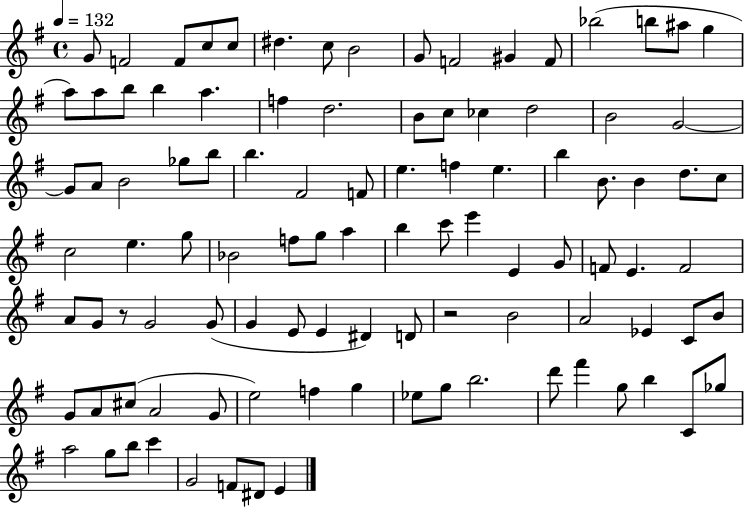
{
  \clef treble
  \time 4/4
  \defaultTimeSignature
  \key g \major
  \tempo 4 = 132
  g'8 f'2 f'8 c''8 c''8 | dis''4. c''8 b'2 | g'8 f'2 gis'4 f'8 | bes''2( b''8 ais''8 g''4 | \break a''8) a''8 b''8 b''4 a''4. | f''4 d''2. | b'8 c''8 ces''4 d''2 | b'2 g'2~ | \break g'8 a'8 b'2 ges''8 b''8 | b''4. fis'2 f'8 | e''4. f''4 e''4. | b''4 b'8. b'4 d''8. c''8 | \break c''2 e''4. g''8 | bes'2 f''8 g''8 a''4 | b''4 c'''8 e'''4 e'4 g'8 | f'8 e'4. f'2 | \break a'8 g'8 r8 g'2 g'8( | g'4 e'8 e'4 dis'4) d'8 | r2 b'2 | a'2 ees'4 c'8 b'8 | \break g'8 a'8 cis''8( a'2 g'8 | e''2) f''4 g''4 | ees''8 g''8 b''2. | d'''8 fis'''4 g''8 b''4 c'8 ges''8 | \break a''2 g''8 b''8 c'''4 | g'2 f'8 dis'8 e'4 | \bar "|."
}